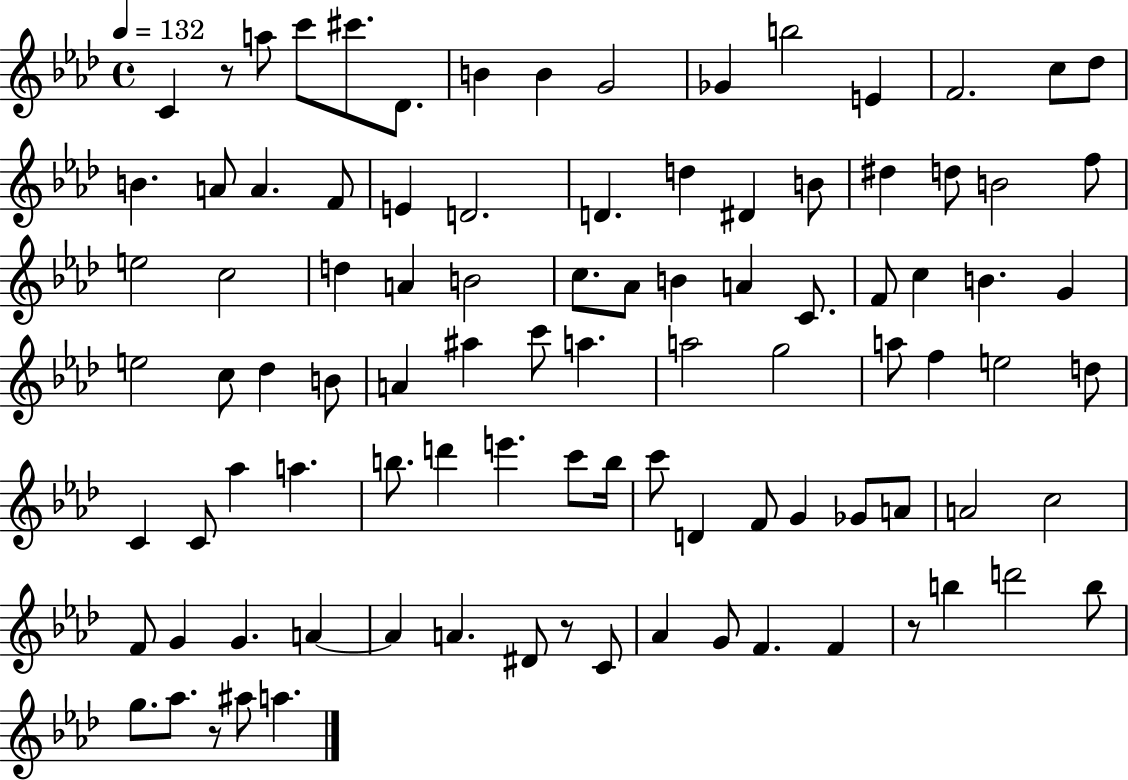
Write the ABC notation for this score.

X:1
T:
M:C
L:1/8
Q:1/4=132
K:Ab
C2 z =a c' ^c'3/2 D3/2 | =B2 =B2 G4 | _G2 =b4 =E2 | F6 c d |
=B3 =A =A3 F | =E2 =D6 | =D3 =d2 ^D2 =B | ^d2 =d =B4 f |
=e4 c4 | =d2 =A2 =B4 | c3/2 A =B2 =A2 C3/2 | F c2 =B3 G2 |
=e4 c d2 =B | =A2 ^a2 c' =a3 | =a4 g4 | =a f2 =e4 =d |
C2 C a2 =a3 | =b3/2 =d'2 =e'3 c' =b/2 | c' =D2 F G2 _G =A | =A4 c4 |
F G2 G3 =A2- | =A2 =A3 ^D z C | A2 G F3 F2 | z =b2 =d'4 =b |
g3/2 a3/2 z ^a =a3 |]